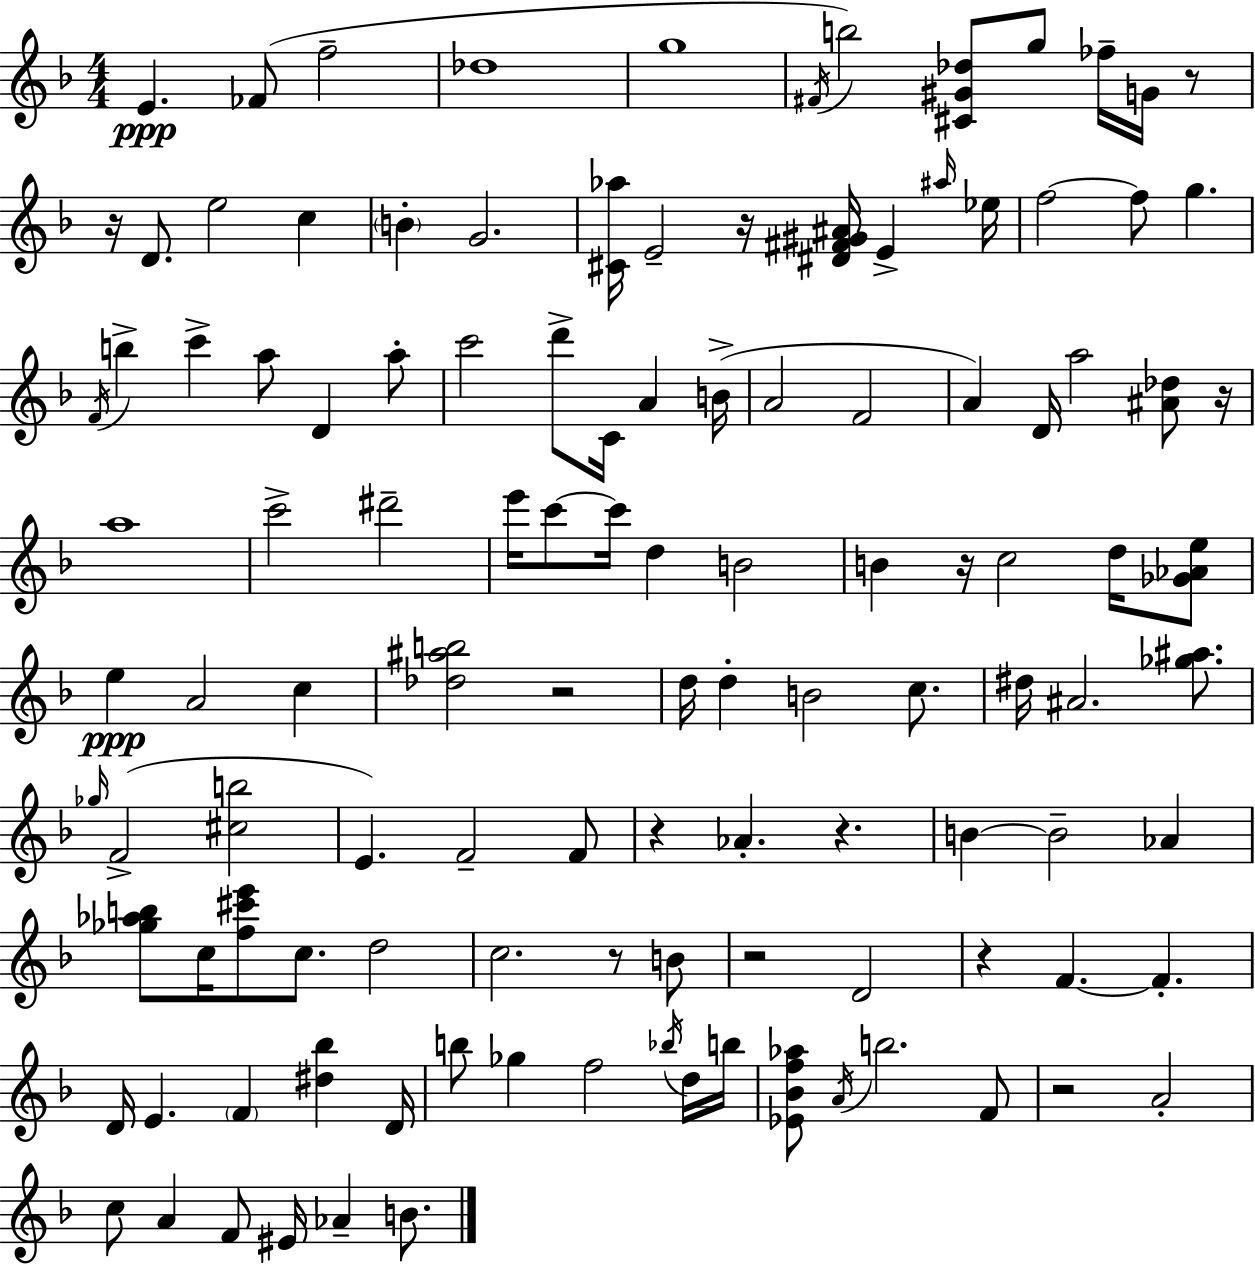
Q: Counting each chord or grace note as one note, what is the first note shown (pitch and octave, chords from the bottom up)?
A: E4